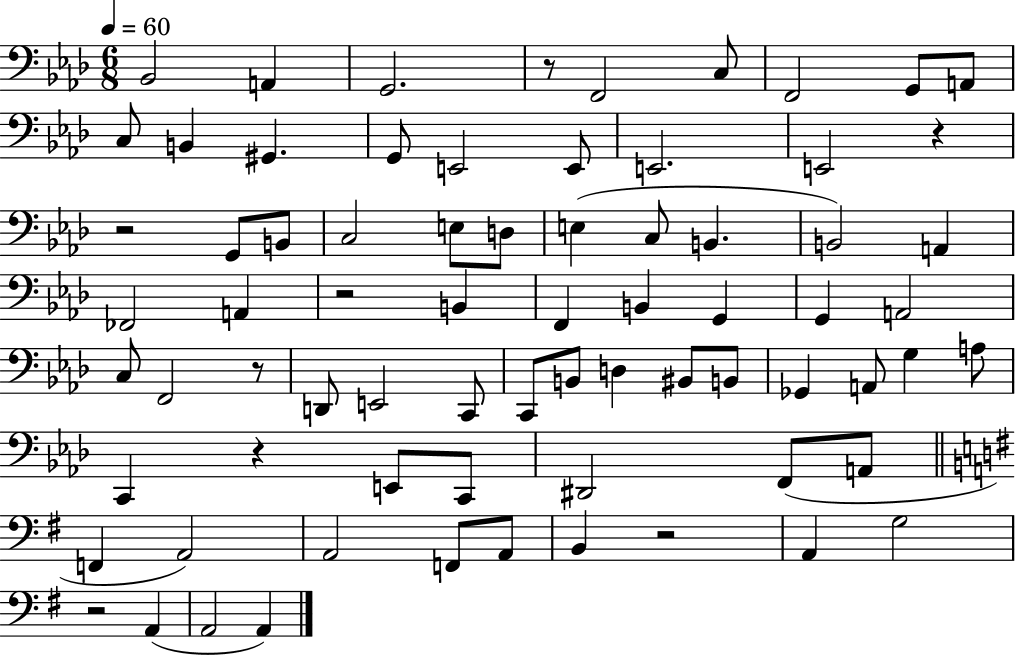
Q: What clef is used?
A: bass